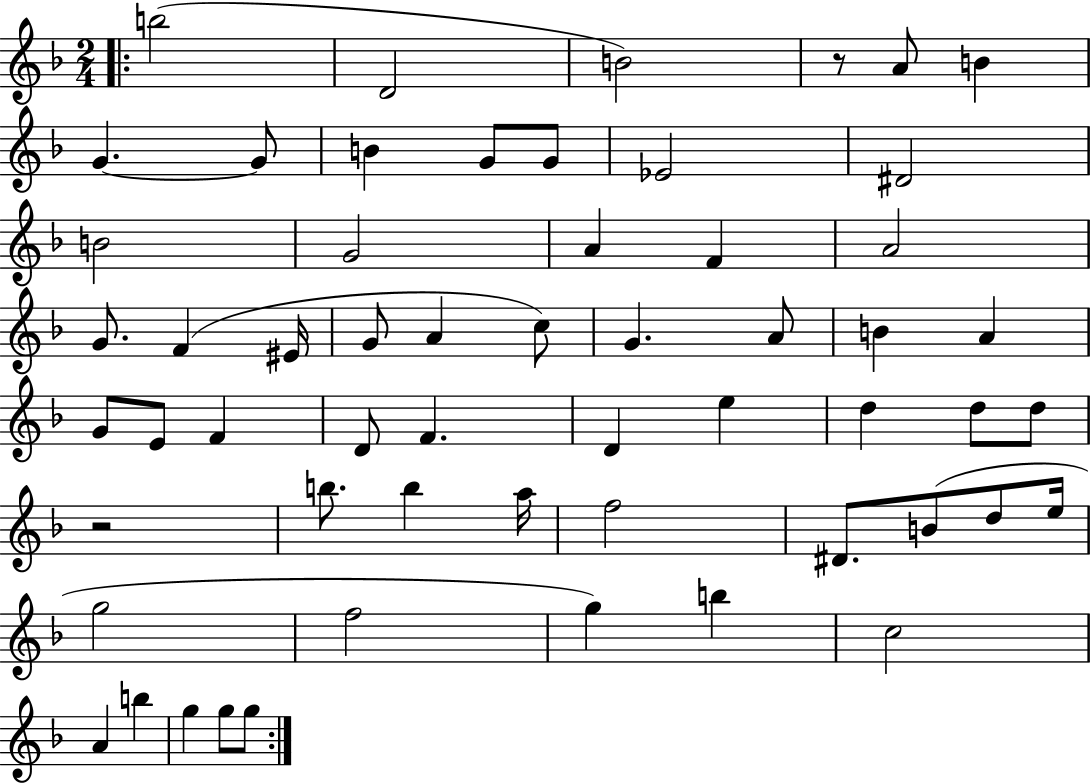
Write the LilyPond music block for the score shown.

{
  \clef treble
  \numericTimeSignature
  \time 2/4
  \key f \major
  \repeat volta 2 { \bar ".|:" b''2( | d'2 | b'2) | r8 a'8 b'4 | \break g'4.~ g'8 | b'4 g'8 g'8 | ees'2 | dis'2 | \break b'2 | g'2 | a'4 f'4 | a'2 | \break g'8. f'4( eis'16 | g'8 a'4 c''8) | g'4. a'8 | b'4 a'4 | \break g'8 e'8 f'4 | d'8 f'4. | d'4 e''4 | d''4 d''8 d''8 | \break r2 | b''8. b''4 a''16 | f''2 | dis'8. b'8( d''8 e''16 | \break g''2 | f''2 | g''4) b''4 | c''2 | \break a'4 b''4 | g''4 g''8 g''8 | }
}